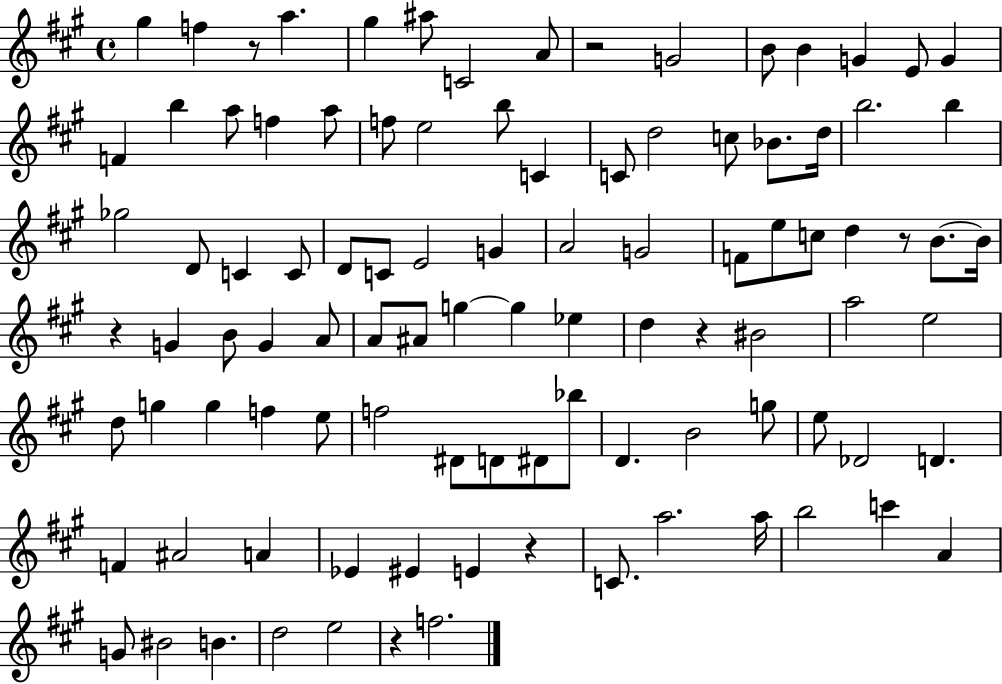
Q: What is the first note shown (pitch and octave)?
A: G#5